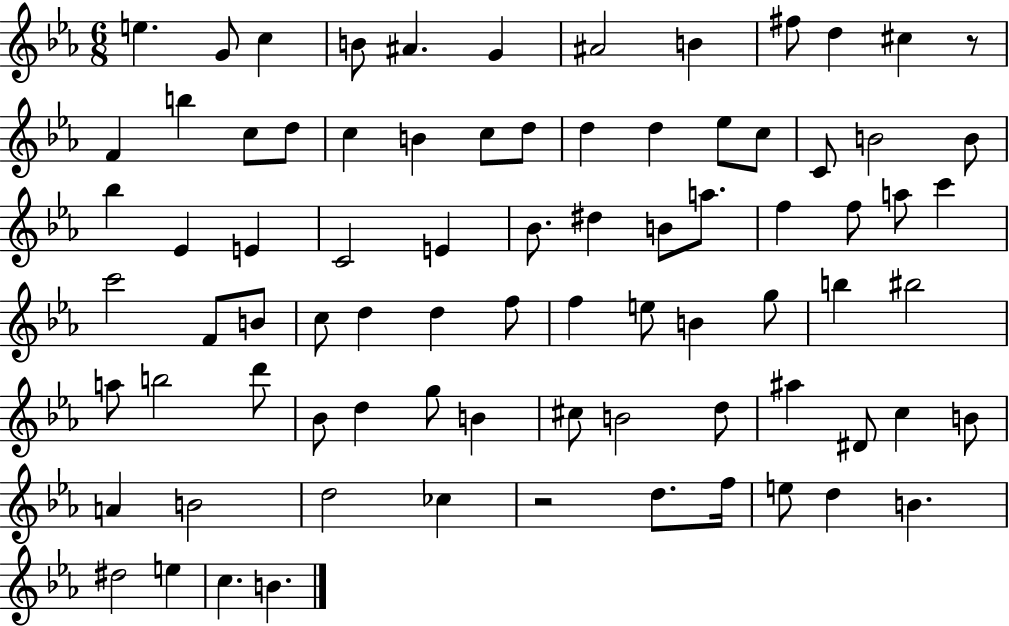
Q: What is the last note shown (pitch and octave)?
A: B4